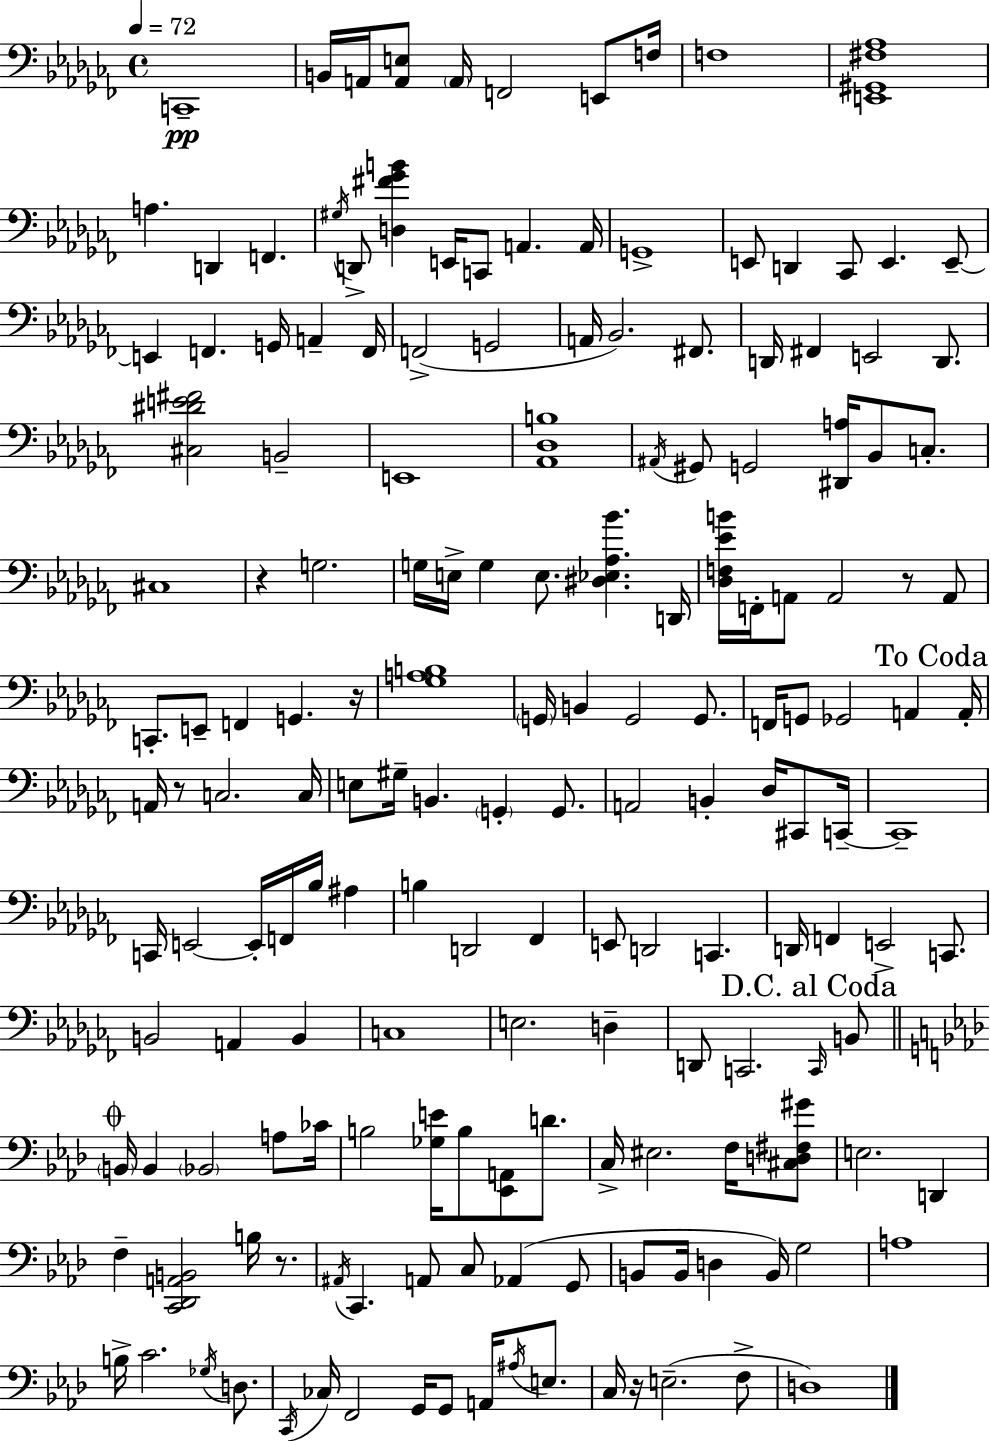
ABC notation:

X:1
T:
M:C
L:1/8
Q:1/4=72
K:Abm clef=bass
!pp!!tenuto!=C,,8 | =B,,/2 =A,,/2 [=A,,=E,] =A,,/2 =F,,4 =E,, =F,/2 | =F,8 | [=E,,^G,,^F,A,]8 |
=A,3 =D,,2 =F,,3 | {/^G,/2} !accent!=D,, [=D,^F_G=B]2 =E,,/2 =C,, =A,,3 =A,,/2 | !accent!=G,,8 | =E,, =D,,2 C,, =E,,3 !tenuto!=E,,- |
=E,,2 =F,,3 =G,,/2 !tenuto!=A,,2 =F,,/2 | (!accent!=F,,4 =G,,4 | =A,,/2 B,,6) ^F,,3/2 | =D,,/2 ^F,,2 =E,,4 =D,,3/2 |
[^C,^D=E^F]4 !tenuto!=B,,4 | =E,,8 | [A,,D,=B,]8 | {/^A,,/2} ^G,, =G,,4 [^D,,=A,]/2 B,, .=C,3/2 |
^C,8 | z2 =G,6 | =G,/2 !accent!=E,/2 =G,2 =E,3/2 [^D,_E,A,B]3 =D,,/2 | [D,=F,E=B]/2 .=F,,/2 =A,, =A,,4 z =A,, |
.=C,,3/2 !tenuto!=E,, =F,,2 =G,,3 z/2 | [G,=A,=B,]8 | =G,,/2 =B,,2 =G,,4 =G,,3/2 | =F,,/2 =G,, _G,,4 =A,,2 .=A,,/2 "^To Coda"|
=A,,/2 z =C,6 =C,/2 | =E, !tenuto!^G,/2 =B,,3 .=G,,2 =G,,3/2 | =A,,4 .=B,,2 D,/2 ^C,, !tenuto!=C,,/2- | !tenuto!=C,,8 |
=C,,/2 =E,,4- .=E,,/2 =F,,/2 B,/2 ^A,2 | =B,2 =D,,4 F,,2 | =E,, =D,,4 =C,,3 | =D,,/2 =F,,2 !accent!=E,,4 =C,,3/2 |
=B,,4 =A,,2 =B,,2 | =C,8 | =E,6 !tenuto!=D,2 | =D,, =C,,6 {=C,,/2} =B,, "^D.C. al Coda"||
K:Fm clef=bass
!coda!=B,,/2 =B,,2 _B,,4 =A, _C/2 | =B,4 [_G,=E]/2 =B, [_E,,=A,,] =D3/2 | !accent!C,/2 ^E,6 F,/2 [^C,=D,^F,^G] | =E,6 =D,,2 |
!tenuto!F,2 [C,,D,,=A,,=B,,]4 =B,/2 z3/2 | {/^A,,/2} C,,3 =A,, C, (_A,,2 G,, | =B,, =B,,/2 =D,2 =B,,/2) G,4 | =A,8 |
!accent!=B,/2 C6 {/_G,/2} =D,3/2 | {/C,,/2} _C,/2 F,,4 G,,/2 G,, =A,,/2 {/^A,/2} =E,3/2 | C,/2 z/2 (!tenuto!=E,6 !accent!F, | =D,8) |]